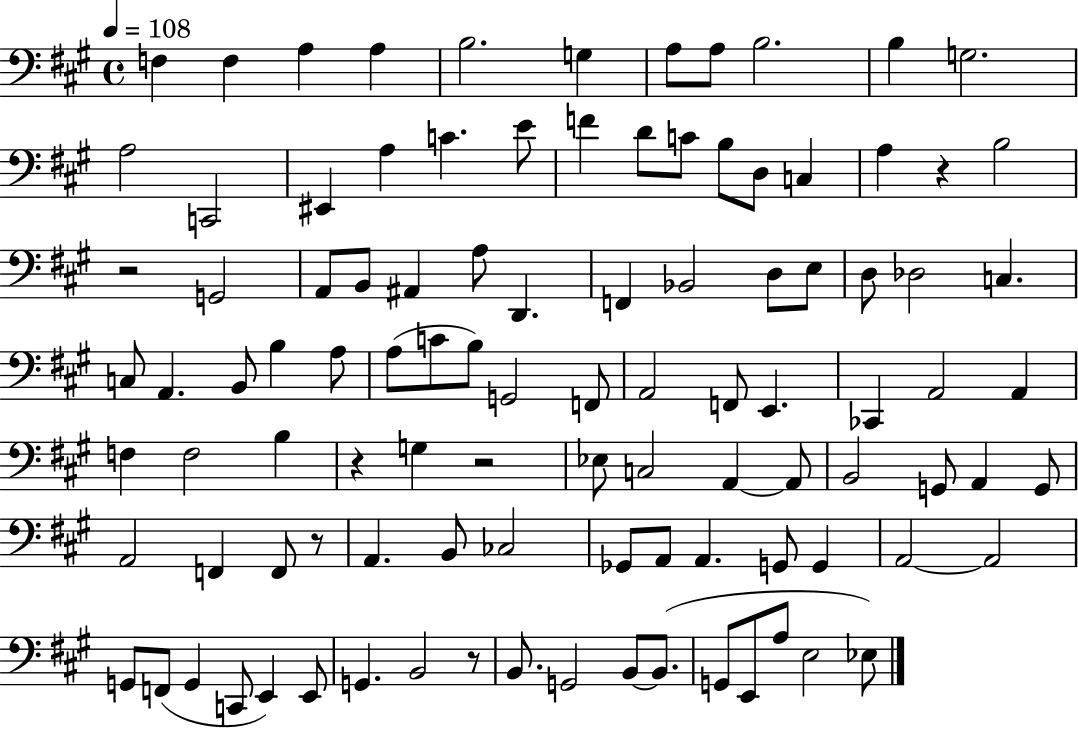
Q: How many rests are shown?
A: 6